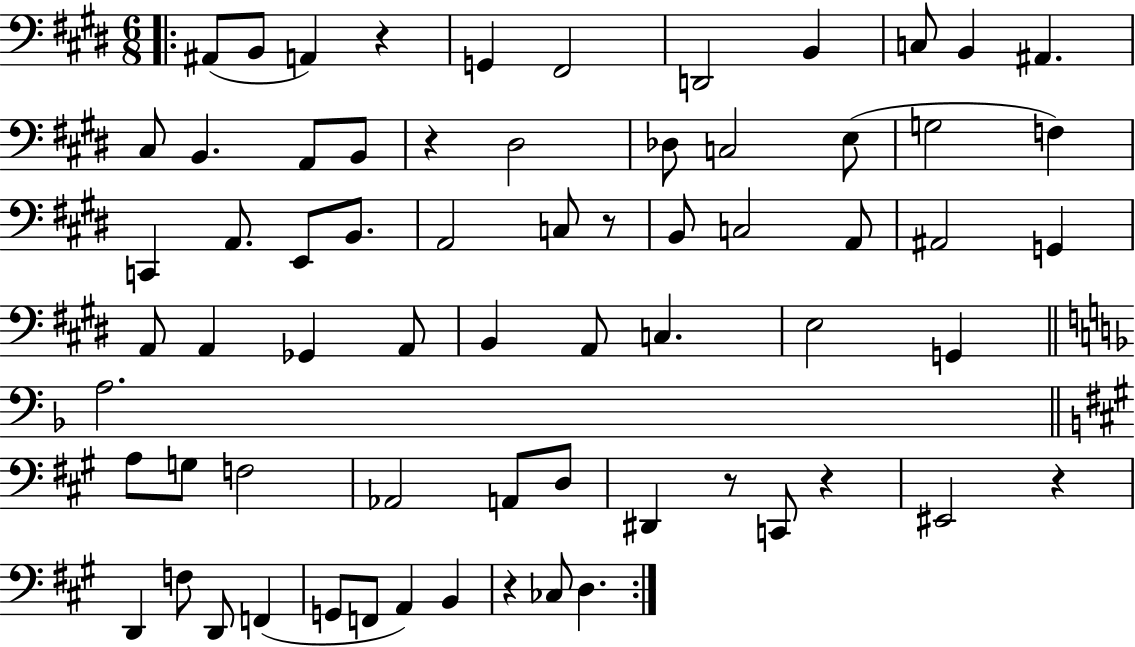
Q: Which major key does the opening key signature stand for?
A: E major